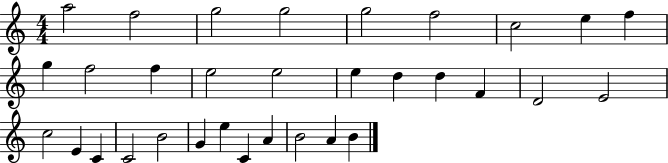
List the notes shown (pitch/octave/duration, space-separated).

A5/h F5/h G5/h G5/h G5/h F5/h C5/h E5/q F5/q G5/q F5/h F5/q E5/h E5/h E5/q D5/q D5/q F4/q D4/h E4/h C5/h E4/q C4/q C4/h B4/h G4/q E5/q C4/q A4/q B4/h A4/q B4/q